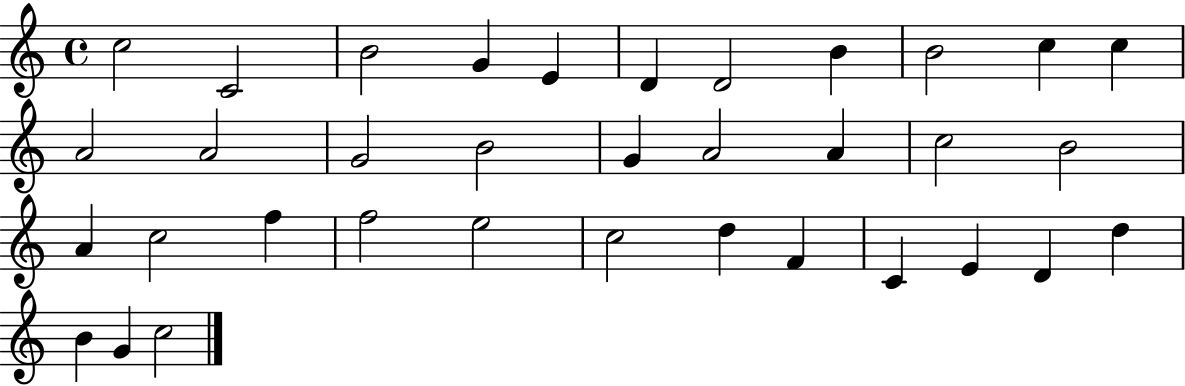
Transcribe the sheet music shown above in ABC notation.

X:1
T:
M:C
L:1/8
K:C
c4 C4 | B4 G2 E2 | D2 D4 B2 | B4 c2 c2 |
A4 A4 | G4 B4 | G2 A4 A2 | c4 B4 |
A2 c4 f2 | f4 e4 | c4 d2 F2 | C2 E2 D2 d2 |
B2 G2 c4 |]